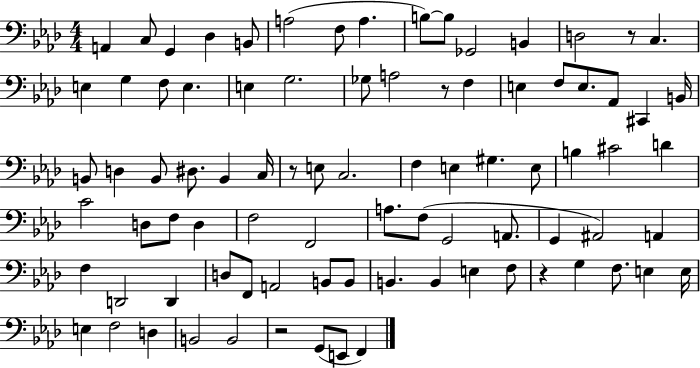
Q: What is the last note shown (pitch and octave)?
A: F2